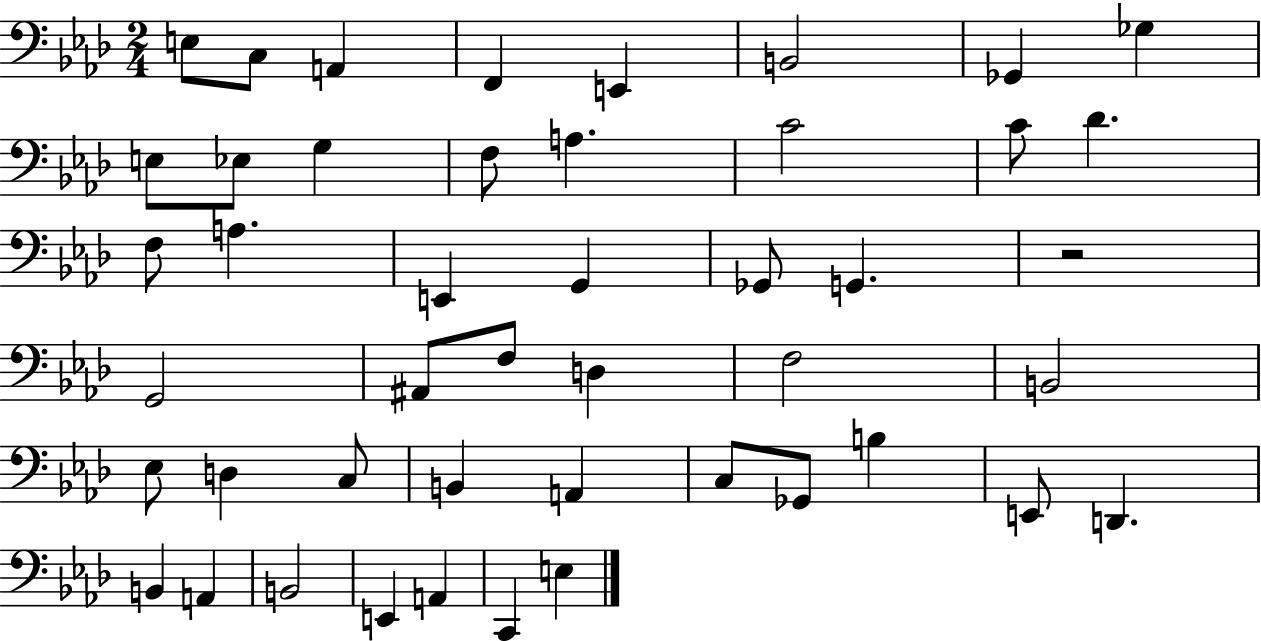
{
  \clef bass
  \numericTimeSignature
  \time 2/4
  \key aes \major
  e8 c8 a,4 | f,4 e,4 | b,2 | ges,4 ges4 | \break e8 ees8 g4 | f8 a4. | c'2 | c'8 des'4. | \break f8 a4. | e,4 g,4 | ges,8 g,4. | r2 | \break g,2 | ais,8 f8 d4 | f2 | b,2 | \break ees8 d4 c8 | b,4 a,4 | c8 ges,8 b4 | e,8 d,4. | \break b,4 a,4 | b,2 | e,4 a,4 | c,4 e4 | \break \bar "|."
}